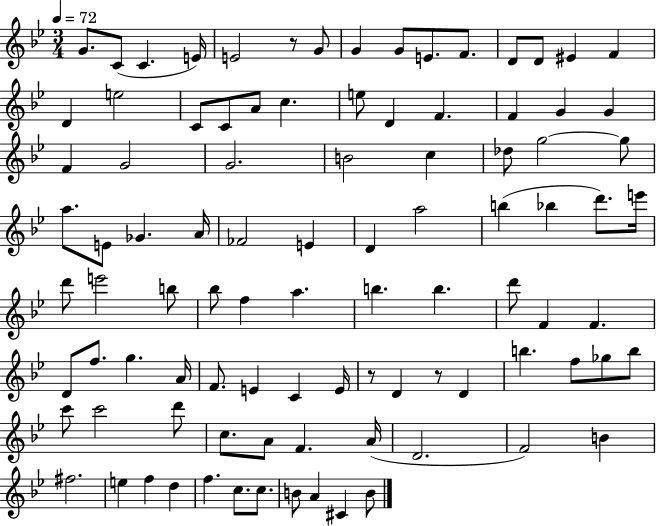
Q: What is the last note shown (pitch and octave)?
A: B4